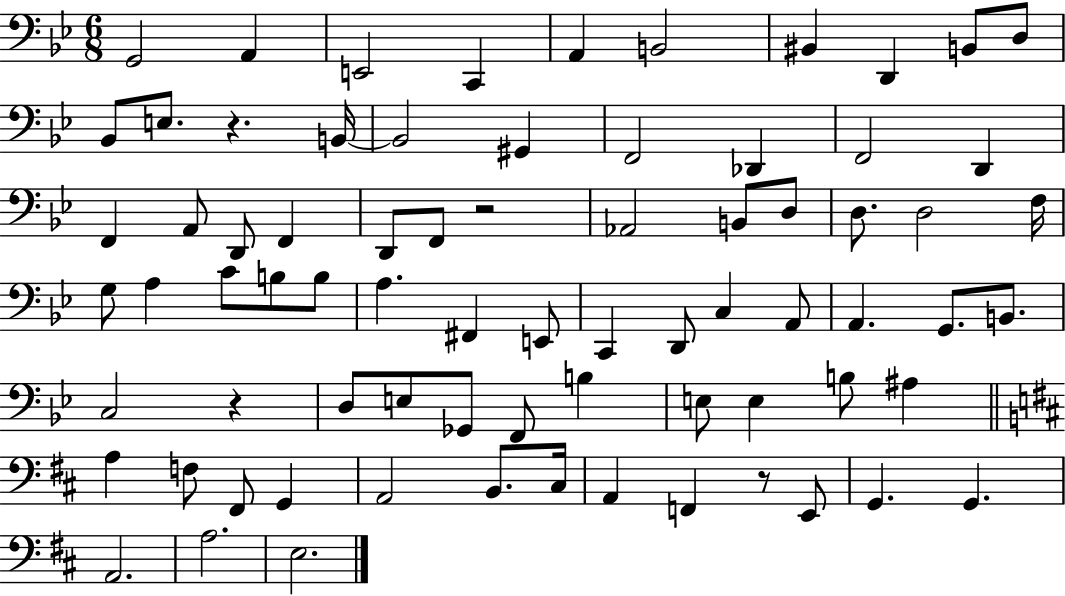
X:1
T:
M:6/8
L:1/8
K:Bb clef=bass
G,,4 A,,2 | =E,,4 C,,2 | A,,2 =B,,4 | ^B,,2 D,,2 =B,, D, |
B,, =E,3/2 z3 =B,,/2- | =B,,4 ^G,,2 | F,,4 _D,,2 | F,,4 D,,2 |
F,,2 A,, D,, F,,2 | D,, F,, z4 | _A,,4 =B,, D, | D,3/2 D,4 F,/2 |
G, A,2 C =B, =B, | A,3 ^F,,2 =E,, | C,,2 D,, C,2 A,, | A,,3 G,,3/2 =B,,3/2 |
C,4 z2 | D, =E, _G,, F,, =B,2 | =E, =E,2 =B, ^A,2 ||
K:Bm clef=bass
A,2 =F, ^F,, G,,2 | A,,4 B,,3/2 C,/2 | A,,2 =F,,2 z E,, | G,,3 G,,3 |
A,,6 | A,6 | E,6 |]